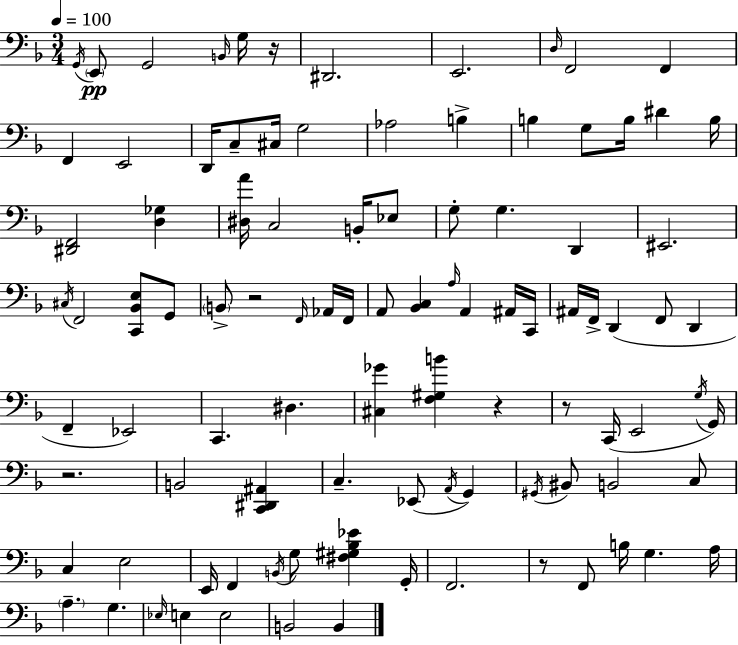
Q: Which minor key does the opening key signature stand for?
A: D minor